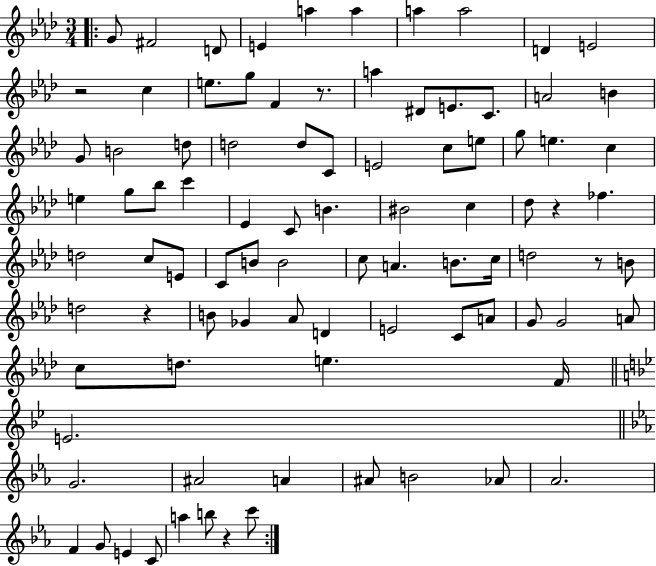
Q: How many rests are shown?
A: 6